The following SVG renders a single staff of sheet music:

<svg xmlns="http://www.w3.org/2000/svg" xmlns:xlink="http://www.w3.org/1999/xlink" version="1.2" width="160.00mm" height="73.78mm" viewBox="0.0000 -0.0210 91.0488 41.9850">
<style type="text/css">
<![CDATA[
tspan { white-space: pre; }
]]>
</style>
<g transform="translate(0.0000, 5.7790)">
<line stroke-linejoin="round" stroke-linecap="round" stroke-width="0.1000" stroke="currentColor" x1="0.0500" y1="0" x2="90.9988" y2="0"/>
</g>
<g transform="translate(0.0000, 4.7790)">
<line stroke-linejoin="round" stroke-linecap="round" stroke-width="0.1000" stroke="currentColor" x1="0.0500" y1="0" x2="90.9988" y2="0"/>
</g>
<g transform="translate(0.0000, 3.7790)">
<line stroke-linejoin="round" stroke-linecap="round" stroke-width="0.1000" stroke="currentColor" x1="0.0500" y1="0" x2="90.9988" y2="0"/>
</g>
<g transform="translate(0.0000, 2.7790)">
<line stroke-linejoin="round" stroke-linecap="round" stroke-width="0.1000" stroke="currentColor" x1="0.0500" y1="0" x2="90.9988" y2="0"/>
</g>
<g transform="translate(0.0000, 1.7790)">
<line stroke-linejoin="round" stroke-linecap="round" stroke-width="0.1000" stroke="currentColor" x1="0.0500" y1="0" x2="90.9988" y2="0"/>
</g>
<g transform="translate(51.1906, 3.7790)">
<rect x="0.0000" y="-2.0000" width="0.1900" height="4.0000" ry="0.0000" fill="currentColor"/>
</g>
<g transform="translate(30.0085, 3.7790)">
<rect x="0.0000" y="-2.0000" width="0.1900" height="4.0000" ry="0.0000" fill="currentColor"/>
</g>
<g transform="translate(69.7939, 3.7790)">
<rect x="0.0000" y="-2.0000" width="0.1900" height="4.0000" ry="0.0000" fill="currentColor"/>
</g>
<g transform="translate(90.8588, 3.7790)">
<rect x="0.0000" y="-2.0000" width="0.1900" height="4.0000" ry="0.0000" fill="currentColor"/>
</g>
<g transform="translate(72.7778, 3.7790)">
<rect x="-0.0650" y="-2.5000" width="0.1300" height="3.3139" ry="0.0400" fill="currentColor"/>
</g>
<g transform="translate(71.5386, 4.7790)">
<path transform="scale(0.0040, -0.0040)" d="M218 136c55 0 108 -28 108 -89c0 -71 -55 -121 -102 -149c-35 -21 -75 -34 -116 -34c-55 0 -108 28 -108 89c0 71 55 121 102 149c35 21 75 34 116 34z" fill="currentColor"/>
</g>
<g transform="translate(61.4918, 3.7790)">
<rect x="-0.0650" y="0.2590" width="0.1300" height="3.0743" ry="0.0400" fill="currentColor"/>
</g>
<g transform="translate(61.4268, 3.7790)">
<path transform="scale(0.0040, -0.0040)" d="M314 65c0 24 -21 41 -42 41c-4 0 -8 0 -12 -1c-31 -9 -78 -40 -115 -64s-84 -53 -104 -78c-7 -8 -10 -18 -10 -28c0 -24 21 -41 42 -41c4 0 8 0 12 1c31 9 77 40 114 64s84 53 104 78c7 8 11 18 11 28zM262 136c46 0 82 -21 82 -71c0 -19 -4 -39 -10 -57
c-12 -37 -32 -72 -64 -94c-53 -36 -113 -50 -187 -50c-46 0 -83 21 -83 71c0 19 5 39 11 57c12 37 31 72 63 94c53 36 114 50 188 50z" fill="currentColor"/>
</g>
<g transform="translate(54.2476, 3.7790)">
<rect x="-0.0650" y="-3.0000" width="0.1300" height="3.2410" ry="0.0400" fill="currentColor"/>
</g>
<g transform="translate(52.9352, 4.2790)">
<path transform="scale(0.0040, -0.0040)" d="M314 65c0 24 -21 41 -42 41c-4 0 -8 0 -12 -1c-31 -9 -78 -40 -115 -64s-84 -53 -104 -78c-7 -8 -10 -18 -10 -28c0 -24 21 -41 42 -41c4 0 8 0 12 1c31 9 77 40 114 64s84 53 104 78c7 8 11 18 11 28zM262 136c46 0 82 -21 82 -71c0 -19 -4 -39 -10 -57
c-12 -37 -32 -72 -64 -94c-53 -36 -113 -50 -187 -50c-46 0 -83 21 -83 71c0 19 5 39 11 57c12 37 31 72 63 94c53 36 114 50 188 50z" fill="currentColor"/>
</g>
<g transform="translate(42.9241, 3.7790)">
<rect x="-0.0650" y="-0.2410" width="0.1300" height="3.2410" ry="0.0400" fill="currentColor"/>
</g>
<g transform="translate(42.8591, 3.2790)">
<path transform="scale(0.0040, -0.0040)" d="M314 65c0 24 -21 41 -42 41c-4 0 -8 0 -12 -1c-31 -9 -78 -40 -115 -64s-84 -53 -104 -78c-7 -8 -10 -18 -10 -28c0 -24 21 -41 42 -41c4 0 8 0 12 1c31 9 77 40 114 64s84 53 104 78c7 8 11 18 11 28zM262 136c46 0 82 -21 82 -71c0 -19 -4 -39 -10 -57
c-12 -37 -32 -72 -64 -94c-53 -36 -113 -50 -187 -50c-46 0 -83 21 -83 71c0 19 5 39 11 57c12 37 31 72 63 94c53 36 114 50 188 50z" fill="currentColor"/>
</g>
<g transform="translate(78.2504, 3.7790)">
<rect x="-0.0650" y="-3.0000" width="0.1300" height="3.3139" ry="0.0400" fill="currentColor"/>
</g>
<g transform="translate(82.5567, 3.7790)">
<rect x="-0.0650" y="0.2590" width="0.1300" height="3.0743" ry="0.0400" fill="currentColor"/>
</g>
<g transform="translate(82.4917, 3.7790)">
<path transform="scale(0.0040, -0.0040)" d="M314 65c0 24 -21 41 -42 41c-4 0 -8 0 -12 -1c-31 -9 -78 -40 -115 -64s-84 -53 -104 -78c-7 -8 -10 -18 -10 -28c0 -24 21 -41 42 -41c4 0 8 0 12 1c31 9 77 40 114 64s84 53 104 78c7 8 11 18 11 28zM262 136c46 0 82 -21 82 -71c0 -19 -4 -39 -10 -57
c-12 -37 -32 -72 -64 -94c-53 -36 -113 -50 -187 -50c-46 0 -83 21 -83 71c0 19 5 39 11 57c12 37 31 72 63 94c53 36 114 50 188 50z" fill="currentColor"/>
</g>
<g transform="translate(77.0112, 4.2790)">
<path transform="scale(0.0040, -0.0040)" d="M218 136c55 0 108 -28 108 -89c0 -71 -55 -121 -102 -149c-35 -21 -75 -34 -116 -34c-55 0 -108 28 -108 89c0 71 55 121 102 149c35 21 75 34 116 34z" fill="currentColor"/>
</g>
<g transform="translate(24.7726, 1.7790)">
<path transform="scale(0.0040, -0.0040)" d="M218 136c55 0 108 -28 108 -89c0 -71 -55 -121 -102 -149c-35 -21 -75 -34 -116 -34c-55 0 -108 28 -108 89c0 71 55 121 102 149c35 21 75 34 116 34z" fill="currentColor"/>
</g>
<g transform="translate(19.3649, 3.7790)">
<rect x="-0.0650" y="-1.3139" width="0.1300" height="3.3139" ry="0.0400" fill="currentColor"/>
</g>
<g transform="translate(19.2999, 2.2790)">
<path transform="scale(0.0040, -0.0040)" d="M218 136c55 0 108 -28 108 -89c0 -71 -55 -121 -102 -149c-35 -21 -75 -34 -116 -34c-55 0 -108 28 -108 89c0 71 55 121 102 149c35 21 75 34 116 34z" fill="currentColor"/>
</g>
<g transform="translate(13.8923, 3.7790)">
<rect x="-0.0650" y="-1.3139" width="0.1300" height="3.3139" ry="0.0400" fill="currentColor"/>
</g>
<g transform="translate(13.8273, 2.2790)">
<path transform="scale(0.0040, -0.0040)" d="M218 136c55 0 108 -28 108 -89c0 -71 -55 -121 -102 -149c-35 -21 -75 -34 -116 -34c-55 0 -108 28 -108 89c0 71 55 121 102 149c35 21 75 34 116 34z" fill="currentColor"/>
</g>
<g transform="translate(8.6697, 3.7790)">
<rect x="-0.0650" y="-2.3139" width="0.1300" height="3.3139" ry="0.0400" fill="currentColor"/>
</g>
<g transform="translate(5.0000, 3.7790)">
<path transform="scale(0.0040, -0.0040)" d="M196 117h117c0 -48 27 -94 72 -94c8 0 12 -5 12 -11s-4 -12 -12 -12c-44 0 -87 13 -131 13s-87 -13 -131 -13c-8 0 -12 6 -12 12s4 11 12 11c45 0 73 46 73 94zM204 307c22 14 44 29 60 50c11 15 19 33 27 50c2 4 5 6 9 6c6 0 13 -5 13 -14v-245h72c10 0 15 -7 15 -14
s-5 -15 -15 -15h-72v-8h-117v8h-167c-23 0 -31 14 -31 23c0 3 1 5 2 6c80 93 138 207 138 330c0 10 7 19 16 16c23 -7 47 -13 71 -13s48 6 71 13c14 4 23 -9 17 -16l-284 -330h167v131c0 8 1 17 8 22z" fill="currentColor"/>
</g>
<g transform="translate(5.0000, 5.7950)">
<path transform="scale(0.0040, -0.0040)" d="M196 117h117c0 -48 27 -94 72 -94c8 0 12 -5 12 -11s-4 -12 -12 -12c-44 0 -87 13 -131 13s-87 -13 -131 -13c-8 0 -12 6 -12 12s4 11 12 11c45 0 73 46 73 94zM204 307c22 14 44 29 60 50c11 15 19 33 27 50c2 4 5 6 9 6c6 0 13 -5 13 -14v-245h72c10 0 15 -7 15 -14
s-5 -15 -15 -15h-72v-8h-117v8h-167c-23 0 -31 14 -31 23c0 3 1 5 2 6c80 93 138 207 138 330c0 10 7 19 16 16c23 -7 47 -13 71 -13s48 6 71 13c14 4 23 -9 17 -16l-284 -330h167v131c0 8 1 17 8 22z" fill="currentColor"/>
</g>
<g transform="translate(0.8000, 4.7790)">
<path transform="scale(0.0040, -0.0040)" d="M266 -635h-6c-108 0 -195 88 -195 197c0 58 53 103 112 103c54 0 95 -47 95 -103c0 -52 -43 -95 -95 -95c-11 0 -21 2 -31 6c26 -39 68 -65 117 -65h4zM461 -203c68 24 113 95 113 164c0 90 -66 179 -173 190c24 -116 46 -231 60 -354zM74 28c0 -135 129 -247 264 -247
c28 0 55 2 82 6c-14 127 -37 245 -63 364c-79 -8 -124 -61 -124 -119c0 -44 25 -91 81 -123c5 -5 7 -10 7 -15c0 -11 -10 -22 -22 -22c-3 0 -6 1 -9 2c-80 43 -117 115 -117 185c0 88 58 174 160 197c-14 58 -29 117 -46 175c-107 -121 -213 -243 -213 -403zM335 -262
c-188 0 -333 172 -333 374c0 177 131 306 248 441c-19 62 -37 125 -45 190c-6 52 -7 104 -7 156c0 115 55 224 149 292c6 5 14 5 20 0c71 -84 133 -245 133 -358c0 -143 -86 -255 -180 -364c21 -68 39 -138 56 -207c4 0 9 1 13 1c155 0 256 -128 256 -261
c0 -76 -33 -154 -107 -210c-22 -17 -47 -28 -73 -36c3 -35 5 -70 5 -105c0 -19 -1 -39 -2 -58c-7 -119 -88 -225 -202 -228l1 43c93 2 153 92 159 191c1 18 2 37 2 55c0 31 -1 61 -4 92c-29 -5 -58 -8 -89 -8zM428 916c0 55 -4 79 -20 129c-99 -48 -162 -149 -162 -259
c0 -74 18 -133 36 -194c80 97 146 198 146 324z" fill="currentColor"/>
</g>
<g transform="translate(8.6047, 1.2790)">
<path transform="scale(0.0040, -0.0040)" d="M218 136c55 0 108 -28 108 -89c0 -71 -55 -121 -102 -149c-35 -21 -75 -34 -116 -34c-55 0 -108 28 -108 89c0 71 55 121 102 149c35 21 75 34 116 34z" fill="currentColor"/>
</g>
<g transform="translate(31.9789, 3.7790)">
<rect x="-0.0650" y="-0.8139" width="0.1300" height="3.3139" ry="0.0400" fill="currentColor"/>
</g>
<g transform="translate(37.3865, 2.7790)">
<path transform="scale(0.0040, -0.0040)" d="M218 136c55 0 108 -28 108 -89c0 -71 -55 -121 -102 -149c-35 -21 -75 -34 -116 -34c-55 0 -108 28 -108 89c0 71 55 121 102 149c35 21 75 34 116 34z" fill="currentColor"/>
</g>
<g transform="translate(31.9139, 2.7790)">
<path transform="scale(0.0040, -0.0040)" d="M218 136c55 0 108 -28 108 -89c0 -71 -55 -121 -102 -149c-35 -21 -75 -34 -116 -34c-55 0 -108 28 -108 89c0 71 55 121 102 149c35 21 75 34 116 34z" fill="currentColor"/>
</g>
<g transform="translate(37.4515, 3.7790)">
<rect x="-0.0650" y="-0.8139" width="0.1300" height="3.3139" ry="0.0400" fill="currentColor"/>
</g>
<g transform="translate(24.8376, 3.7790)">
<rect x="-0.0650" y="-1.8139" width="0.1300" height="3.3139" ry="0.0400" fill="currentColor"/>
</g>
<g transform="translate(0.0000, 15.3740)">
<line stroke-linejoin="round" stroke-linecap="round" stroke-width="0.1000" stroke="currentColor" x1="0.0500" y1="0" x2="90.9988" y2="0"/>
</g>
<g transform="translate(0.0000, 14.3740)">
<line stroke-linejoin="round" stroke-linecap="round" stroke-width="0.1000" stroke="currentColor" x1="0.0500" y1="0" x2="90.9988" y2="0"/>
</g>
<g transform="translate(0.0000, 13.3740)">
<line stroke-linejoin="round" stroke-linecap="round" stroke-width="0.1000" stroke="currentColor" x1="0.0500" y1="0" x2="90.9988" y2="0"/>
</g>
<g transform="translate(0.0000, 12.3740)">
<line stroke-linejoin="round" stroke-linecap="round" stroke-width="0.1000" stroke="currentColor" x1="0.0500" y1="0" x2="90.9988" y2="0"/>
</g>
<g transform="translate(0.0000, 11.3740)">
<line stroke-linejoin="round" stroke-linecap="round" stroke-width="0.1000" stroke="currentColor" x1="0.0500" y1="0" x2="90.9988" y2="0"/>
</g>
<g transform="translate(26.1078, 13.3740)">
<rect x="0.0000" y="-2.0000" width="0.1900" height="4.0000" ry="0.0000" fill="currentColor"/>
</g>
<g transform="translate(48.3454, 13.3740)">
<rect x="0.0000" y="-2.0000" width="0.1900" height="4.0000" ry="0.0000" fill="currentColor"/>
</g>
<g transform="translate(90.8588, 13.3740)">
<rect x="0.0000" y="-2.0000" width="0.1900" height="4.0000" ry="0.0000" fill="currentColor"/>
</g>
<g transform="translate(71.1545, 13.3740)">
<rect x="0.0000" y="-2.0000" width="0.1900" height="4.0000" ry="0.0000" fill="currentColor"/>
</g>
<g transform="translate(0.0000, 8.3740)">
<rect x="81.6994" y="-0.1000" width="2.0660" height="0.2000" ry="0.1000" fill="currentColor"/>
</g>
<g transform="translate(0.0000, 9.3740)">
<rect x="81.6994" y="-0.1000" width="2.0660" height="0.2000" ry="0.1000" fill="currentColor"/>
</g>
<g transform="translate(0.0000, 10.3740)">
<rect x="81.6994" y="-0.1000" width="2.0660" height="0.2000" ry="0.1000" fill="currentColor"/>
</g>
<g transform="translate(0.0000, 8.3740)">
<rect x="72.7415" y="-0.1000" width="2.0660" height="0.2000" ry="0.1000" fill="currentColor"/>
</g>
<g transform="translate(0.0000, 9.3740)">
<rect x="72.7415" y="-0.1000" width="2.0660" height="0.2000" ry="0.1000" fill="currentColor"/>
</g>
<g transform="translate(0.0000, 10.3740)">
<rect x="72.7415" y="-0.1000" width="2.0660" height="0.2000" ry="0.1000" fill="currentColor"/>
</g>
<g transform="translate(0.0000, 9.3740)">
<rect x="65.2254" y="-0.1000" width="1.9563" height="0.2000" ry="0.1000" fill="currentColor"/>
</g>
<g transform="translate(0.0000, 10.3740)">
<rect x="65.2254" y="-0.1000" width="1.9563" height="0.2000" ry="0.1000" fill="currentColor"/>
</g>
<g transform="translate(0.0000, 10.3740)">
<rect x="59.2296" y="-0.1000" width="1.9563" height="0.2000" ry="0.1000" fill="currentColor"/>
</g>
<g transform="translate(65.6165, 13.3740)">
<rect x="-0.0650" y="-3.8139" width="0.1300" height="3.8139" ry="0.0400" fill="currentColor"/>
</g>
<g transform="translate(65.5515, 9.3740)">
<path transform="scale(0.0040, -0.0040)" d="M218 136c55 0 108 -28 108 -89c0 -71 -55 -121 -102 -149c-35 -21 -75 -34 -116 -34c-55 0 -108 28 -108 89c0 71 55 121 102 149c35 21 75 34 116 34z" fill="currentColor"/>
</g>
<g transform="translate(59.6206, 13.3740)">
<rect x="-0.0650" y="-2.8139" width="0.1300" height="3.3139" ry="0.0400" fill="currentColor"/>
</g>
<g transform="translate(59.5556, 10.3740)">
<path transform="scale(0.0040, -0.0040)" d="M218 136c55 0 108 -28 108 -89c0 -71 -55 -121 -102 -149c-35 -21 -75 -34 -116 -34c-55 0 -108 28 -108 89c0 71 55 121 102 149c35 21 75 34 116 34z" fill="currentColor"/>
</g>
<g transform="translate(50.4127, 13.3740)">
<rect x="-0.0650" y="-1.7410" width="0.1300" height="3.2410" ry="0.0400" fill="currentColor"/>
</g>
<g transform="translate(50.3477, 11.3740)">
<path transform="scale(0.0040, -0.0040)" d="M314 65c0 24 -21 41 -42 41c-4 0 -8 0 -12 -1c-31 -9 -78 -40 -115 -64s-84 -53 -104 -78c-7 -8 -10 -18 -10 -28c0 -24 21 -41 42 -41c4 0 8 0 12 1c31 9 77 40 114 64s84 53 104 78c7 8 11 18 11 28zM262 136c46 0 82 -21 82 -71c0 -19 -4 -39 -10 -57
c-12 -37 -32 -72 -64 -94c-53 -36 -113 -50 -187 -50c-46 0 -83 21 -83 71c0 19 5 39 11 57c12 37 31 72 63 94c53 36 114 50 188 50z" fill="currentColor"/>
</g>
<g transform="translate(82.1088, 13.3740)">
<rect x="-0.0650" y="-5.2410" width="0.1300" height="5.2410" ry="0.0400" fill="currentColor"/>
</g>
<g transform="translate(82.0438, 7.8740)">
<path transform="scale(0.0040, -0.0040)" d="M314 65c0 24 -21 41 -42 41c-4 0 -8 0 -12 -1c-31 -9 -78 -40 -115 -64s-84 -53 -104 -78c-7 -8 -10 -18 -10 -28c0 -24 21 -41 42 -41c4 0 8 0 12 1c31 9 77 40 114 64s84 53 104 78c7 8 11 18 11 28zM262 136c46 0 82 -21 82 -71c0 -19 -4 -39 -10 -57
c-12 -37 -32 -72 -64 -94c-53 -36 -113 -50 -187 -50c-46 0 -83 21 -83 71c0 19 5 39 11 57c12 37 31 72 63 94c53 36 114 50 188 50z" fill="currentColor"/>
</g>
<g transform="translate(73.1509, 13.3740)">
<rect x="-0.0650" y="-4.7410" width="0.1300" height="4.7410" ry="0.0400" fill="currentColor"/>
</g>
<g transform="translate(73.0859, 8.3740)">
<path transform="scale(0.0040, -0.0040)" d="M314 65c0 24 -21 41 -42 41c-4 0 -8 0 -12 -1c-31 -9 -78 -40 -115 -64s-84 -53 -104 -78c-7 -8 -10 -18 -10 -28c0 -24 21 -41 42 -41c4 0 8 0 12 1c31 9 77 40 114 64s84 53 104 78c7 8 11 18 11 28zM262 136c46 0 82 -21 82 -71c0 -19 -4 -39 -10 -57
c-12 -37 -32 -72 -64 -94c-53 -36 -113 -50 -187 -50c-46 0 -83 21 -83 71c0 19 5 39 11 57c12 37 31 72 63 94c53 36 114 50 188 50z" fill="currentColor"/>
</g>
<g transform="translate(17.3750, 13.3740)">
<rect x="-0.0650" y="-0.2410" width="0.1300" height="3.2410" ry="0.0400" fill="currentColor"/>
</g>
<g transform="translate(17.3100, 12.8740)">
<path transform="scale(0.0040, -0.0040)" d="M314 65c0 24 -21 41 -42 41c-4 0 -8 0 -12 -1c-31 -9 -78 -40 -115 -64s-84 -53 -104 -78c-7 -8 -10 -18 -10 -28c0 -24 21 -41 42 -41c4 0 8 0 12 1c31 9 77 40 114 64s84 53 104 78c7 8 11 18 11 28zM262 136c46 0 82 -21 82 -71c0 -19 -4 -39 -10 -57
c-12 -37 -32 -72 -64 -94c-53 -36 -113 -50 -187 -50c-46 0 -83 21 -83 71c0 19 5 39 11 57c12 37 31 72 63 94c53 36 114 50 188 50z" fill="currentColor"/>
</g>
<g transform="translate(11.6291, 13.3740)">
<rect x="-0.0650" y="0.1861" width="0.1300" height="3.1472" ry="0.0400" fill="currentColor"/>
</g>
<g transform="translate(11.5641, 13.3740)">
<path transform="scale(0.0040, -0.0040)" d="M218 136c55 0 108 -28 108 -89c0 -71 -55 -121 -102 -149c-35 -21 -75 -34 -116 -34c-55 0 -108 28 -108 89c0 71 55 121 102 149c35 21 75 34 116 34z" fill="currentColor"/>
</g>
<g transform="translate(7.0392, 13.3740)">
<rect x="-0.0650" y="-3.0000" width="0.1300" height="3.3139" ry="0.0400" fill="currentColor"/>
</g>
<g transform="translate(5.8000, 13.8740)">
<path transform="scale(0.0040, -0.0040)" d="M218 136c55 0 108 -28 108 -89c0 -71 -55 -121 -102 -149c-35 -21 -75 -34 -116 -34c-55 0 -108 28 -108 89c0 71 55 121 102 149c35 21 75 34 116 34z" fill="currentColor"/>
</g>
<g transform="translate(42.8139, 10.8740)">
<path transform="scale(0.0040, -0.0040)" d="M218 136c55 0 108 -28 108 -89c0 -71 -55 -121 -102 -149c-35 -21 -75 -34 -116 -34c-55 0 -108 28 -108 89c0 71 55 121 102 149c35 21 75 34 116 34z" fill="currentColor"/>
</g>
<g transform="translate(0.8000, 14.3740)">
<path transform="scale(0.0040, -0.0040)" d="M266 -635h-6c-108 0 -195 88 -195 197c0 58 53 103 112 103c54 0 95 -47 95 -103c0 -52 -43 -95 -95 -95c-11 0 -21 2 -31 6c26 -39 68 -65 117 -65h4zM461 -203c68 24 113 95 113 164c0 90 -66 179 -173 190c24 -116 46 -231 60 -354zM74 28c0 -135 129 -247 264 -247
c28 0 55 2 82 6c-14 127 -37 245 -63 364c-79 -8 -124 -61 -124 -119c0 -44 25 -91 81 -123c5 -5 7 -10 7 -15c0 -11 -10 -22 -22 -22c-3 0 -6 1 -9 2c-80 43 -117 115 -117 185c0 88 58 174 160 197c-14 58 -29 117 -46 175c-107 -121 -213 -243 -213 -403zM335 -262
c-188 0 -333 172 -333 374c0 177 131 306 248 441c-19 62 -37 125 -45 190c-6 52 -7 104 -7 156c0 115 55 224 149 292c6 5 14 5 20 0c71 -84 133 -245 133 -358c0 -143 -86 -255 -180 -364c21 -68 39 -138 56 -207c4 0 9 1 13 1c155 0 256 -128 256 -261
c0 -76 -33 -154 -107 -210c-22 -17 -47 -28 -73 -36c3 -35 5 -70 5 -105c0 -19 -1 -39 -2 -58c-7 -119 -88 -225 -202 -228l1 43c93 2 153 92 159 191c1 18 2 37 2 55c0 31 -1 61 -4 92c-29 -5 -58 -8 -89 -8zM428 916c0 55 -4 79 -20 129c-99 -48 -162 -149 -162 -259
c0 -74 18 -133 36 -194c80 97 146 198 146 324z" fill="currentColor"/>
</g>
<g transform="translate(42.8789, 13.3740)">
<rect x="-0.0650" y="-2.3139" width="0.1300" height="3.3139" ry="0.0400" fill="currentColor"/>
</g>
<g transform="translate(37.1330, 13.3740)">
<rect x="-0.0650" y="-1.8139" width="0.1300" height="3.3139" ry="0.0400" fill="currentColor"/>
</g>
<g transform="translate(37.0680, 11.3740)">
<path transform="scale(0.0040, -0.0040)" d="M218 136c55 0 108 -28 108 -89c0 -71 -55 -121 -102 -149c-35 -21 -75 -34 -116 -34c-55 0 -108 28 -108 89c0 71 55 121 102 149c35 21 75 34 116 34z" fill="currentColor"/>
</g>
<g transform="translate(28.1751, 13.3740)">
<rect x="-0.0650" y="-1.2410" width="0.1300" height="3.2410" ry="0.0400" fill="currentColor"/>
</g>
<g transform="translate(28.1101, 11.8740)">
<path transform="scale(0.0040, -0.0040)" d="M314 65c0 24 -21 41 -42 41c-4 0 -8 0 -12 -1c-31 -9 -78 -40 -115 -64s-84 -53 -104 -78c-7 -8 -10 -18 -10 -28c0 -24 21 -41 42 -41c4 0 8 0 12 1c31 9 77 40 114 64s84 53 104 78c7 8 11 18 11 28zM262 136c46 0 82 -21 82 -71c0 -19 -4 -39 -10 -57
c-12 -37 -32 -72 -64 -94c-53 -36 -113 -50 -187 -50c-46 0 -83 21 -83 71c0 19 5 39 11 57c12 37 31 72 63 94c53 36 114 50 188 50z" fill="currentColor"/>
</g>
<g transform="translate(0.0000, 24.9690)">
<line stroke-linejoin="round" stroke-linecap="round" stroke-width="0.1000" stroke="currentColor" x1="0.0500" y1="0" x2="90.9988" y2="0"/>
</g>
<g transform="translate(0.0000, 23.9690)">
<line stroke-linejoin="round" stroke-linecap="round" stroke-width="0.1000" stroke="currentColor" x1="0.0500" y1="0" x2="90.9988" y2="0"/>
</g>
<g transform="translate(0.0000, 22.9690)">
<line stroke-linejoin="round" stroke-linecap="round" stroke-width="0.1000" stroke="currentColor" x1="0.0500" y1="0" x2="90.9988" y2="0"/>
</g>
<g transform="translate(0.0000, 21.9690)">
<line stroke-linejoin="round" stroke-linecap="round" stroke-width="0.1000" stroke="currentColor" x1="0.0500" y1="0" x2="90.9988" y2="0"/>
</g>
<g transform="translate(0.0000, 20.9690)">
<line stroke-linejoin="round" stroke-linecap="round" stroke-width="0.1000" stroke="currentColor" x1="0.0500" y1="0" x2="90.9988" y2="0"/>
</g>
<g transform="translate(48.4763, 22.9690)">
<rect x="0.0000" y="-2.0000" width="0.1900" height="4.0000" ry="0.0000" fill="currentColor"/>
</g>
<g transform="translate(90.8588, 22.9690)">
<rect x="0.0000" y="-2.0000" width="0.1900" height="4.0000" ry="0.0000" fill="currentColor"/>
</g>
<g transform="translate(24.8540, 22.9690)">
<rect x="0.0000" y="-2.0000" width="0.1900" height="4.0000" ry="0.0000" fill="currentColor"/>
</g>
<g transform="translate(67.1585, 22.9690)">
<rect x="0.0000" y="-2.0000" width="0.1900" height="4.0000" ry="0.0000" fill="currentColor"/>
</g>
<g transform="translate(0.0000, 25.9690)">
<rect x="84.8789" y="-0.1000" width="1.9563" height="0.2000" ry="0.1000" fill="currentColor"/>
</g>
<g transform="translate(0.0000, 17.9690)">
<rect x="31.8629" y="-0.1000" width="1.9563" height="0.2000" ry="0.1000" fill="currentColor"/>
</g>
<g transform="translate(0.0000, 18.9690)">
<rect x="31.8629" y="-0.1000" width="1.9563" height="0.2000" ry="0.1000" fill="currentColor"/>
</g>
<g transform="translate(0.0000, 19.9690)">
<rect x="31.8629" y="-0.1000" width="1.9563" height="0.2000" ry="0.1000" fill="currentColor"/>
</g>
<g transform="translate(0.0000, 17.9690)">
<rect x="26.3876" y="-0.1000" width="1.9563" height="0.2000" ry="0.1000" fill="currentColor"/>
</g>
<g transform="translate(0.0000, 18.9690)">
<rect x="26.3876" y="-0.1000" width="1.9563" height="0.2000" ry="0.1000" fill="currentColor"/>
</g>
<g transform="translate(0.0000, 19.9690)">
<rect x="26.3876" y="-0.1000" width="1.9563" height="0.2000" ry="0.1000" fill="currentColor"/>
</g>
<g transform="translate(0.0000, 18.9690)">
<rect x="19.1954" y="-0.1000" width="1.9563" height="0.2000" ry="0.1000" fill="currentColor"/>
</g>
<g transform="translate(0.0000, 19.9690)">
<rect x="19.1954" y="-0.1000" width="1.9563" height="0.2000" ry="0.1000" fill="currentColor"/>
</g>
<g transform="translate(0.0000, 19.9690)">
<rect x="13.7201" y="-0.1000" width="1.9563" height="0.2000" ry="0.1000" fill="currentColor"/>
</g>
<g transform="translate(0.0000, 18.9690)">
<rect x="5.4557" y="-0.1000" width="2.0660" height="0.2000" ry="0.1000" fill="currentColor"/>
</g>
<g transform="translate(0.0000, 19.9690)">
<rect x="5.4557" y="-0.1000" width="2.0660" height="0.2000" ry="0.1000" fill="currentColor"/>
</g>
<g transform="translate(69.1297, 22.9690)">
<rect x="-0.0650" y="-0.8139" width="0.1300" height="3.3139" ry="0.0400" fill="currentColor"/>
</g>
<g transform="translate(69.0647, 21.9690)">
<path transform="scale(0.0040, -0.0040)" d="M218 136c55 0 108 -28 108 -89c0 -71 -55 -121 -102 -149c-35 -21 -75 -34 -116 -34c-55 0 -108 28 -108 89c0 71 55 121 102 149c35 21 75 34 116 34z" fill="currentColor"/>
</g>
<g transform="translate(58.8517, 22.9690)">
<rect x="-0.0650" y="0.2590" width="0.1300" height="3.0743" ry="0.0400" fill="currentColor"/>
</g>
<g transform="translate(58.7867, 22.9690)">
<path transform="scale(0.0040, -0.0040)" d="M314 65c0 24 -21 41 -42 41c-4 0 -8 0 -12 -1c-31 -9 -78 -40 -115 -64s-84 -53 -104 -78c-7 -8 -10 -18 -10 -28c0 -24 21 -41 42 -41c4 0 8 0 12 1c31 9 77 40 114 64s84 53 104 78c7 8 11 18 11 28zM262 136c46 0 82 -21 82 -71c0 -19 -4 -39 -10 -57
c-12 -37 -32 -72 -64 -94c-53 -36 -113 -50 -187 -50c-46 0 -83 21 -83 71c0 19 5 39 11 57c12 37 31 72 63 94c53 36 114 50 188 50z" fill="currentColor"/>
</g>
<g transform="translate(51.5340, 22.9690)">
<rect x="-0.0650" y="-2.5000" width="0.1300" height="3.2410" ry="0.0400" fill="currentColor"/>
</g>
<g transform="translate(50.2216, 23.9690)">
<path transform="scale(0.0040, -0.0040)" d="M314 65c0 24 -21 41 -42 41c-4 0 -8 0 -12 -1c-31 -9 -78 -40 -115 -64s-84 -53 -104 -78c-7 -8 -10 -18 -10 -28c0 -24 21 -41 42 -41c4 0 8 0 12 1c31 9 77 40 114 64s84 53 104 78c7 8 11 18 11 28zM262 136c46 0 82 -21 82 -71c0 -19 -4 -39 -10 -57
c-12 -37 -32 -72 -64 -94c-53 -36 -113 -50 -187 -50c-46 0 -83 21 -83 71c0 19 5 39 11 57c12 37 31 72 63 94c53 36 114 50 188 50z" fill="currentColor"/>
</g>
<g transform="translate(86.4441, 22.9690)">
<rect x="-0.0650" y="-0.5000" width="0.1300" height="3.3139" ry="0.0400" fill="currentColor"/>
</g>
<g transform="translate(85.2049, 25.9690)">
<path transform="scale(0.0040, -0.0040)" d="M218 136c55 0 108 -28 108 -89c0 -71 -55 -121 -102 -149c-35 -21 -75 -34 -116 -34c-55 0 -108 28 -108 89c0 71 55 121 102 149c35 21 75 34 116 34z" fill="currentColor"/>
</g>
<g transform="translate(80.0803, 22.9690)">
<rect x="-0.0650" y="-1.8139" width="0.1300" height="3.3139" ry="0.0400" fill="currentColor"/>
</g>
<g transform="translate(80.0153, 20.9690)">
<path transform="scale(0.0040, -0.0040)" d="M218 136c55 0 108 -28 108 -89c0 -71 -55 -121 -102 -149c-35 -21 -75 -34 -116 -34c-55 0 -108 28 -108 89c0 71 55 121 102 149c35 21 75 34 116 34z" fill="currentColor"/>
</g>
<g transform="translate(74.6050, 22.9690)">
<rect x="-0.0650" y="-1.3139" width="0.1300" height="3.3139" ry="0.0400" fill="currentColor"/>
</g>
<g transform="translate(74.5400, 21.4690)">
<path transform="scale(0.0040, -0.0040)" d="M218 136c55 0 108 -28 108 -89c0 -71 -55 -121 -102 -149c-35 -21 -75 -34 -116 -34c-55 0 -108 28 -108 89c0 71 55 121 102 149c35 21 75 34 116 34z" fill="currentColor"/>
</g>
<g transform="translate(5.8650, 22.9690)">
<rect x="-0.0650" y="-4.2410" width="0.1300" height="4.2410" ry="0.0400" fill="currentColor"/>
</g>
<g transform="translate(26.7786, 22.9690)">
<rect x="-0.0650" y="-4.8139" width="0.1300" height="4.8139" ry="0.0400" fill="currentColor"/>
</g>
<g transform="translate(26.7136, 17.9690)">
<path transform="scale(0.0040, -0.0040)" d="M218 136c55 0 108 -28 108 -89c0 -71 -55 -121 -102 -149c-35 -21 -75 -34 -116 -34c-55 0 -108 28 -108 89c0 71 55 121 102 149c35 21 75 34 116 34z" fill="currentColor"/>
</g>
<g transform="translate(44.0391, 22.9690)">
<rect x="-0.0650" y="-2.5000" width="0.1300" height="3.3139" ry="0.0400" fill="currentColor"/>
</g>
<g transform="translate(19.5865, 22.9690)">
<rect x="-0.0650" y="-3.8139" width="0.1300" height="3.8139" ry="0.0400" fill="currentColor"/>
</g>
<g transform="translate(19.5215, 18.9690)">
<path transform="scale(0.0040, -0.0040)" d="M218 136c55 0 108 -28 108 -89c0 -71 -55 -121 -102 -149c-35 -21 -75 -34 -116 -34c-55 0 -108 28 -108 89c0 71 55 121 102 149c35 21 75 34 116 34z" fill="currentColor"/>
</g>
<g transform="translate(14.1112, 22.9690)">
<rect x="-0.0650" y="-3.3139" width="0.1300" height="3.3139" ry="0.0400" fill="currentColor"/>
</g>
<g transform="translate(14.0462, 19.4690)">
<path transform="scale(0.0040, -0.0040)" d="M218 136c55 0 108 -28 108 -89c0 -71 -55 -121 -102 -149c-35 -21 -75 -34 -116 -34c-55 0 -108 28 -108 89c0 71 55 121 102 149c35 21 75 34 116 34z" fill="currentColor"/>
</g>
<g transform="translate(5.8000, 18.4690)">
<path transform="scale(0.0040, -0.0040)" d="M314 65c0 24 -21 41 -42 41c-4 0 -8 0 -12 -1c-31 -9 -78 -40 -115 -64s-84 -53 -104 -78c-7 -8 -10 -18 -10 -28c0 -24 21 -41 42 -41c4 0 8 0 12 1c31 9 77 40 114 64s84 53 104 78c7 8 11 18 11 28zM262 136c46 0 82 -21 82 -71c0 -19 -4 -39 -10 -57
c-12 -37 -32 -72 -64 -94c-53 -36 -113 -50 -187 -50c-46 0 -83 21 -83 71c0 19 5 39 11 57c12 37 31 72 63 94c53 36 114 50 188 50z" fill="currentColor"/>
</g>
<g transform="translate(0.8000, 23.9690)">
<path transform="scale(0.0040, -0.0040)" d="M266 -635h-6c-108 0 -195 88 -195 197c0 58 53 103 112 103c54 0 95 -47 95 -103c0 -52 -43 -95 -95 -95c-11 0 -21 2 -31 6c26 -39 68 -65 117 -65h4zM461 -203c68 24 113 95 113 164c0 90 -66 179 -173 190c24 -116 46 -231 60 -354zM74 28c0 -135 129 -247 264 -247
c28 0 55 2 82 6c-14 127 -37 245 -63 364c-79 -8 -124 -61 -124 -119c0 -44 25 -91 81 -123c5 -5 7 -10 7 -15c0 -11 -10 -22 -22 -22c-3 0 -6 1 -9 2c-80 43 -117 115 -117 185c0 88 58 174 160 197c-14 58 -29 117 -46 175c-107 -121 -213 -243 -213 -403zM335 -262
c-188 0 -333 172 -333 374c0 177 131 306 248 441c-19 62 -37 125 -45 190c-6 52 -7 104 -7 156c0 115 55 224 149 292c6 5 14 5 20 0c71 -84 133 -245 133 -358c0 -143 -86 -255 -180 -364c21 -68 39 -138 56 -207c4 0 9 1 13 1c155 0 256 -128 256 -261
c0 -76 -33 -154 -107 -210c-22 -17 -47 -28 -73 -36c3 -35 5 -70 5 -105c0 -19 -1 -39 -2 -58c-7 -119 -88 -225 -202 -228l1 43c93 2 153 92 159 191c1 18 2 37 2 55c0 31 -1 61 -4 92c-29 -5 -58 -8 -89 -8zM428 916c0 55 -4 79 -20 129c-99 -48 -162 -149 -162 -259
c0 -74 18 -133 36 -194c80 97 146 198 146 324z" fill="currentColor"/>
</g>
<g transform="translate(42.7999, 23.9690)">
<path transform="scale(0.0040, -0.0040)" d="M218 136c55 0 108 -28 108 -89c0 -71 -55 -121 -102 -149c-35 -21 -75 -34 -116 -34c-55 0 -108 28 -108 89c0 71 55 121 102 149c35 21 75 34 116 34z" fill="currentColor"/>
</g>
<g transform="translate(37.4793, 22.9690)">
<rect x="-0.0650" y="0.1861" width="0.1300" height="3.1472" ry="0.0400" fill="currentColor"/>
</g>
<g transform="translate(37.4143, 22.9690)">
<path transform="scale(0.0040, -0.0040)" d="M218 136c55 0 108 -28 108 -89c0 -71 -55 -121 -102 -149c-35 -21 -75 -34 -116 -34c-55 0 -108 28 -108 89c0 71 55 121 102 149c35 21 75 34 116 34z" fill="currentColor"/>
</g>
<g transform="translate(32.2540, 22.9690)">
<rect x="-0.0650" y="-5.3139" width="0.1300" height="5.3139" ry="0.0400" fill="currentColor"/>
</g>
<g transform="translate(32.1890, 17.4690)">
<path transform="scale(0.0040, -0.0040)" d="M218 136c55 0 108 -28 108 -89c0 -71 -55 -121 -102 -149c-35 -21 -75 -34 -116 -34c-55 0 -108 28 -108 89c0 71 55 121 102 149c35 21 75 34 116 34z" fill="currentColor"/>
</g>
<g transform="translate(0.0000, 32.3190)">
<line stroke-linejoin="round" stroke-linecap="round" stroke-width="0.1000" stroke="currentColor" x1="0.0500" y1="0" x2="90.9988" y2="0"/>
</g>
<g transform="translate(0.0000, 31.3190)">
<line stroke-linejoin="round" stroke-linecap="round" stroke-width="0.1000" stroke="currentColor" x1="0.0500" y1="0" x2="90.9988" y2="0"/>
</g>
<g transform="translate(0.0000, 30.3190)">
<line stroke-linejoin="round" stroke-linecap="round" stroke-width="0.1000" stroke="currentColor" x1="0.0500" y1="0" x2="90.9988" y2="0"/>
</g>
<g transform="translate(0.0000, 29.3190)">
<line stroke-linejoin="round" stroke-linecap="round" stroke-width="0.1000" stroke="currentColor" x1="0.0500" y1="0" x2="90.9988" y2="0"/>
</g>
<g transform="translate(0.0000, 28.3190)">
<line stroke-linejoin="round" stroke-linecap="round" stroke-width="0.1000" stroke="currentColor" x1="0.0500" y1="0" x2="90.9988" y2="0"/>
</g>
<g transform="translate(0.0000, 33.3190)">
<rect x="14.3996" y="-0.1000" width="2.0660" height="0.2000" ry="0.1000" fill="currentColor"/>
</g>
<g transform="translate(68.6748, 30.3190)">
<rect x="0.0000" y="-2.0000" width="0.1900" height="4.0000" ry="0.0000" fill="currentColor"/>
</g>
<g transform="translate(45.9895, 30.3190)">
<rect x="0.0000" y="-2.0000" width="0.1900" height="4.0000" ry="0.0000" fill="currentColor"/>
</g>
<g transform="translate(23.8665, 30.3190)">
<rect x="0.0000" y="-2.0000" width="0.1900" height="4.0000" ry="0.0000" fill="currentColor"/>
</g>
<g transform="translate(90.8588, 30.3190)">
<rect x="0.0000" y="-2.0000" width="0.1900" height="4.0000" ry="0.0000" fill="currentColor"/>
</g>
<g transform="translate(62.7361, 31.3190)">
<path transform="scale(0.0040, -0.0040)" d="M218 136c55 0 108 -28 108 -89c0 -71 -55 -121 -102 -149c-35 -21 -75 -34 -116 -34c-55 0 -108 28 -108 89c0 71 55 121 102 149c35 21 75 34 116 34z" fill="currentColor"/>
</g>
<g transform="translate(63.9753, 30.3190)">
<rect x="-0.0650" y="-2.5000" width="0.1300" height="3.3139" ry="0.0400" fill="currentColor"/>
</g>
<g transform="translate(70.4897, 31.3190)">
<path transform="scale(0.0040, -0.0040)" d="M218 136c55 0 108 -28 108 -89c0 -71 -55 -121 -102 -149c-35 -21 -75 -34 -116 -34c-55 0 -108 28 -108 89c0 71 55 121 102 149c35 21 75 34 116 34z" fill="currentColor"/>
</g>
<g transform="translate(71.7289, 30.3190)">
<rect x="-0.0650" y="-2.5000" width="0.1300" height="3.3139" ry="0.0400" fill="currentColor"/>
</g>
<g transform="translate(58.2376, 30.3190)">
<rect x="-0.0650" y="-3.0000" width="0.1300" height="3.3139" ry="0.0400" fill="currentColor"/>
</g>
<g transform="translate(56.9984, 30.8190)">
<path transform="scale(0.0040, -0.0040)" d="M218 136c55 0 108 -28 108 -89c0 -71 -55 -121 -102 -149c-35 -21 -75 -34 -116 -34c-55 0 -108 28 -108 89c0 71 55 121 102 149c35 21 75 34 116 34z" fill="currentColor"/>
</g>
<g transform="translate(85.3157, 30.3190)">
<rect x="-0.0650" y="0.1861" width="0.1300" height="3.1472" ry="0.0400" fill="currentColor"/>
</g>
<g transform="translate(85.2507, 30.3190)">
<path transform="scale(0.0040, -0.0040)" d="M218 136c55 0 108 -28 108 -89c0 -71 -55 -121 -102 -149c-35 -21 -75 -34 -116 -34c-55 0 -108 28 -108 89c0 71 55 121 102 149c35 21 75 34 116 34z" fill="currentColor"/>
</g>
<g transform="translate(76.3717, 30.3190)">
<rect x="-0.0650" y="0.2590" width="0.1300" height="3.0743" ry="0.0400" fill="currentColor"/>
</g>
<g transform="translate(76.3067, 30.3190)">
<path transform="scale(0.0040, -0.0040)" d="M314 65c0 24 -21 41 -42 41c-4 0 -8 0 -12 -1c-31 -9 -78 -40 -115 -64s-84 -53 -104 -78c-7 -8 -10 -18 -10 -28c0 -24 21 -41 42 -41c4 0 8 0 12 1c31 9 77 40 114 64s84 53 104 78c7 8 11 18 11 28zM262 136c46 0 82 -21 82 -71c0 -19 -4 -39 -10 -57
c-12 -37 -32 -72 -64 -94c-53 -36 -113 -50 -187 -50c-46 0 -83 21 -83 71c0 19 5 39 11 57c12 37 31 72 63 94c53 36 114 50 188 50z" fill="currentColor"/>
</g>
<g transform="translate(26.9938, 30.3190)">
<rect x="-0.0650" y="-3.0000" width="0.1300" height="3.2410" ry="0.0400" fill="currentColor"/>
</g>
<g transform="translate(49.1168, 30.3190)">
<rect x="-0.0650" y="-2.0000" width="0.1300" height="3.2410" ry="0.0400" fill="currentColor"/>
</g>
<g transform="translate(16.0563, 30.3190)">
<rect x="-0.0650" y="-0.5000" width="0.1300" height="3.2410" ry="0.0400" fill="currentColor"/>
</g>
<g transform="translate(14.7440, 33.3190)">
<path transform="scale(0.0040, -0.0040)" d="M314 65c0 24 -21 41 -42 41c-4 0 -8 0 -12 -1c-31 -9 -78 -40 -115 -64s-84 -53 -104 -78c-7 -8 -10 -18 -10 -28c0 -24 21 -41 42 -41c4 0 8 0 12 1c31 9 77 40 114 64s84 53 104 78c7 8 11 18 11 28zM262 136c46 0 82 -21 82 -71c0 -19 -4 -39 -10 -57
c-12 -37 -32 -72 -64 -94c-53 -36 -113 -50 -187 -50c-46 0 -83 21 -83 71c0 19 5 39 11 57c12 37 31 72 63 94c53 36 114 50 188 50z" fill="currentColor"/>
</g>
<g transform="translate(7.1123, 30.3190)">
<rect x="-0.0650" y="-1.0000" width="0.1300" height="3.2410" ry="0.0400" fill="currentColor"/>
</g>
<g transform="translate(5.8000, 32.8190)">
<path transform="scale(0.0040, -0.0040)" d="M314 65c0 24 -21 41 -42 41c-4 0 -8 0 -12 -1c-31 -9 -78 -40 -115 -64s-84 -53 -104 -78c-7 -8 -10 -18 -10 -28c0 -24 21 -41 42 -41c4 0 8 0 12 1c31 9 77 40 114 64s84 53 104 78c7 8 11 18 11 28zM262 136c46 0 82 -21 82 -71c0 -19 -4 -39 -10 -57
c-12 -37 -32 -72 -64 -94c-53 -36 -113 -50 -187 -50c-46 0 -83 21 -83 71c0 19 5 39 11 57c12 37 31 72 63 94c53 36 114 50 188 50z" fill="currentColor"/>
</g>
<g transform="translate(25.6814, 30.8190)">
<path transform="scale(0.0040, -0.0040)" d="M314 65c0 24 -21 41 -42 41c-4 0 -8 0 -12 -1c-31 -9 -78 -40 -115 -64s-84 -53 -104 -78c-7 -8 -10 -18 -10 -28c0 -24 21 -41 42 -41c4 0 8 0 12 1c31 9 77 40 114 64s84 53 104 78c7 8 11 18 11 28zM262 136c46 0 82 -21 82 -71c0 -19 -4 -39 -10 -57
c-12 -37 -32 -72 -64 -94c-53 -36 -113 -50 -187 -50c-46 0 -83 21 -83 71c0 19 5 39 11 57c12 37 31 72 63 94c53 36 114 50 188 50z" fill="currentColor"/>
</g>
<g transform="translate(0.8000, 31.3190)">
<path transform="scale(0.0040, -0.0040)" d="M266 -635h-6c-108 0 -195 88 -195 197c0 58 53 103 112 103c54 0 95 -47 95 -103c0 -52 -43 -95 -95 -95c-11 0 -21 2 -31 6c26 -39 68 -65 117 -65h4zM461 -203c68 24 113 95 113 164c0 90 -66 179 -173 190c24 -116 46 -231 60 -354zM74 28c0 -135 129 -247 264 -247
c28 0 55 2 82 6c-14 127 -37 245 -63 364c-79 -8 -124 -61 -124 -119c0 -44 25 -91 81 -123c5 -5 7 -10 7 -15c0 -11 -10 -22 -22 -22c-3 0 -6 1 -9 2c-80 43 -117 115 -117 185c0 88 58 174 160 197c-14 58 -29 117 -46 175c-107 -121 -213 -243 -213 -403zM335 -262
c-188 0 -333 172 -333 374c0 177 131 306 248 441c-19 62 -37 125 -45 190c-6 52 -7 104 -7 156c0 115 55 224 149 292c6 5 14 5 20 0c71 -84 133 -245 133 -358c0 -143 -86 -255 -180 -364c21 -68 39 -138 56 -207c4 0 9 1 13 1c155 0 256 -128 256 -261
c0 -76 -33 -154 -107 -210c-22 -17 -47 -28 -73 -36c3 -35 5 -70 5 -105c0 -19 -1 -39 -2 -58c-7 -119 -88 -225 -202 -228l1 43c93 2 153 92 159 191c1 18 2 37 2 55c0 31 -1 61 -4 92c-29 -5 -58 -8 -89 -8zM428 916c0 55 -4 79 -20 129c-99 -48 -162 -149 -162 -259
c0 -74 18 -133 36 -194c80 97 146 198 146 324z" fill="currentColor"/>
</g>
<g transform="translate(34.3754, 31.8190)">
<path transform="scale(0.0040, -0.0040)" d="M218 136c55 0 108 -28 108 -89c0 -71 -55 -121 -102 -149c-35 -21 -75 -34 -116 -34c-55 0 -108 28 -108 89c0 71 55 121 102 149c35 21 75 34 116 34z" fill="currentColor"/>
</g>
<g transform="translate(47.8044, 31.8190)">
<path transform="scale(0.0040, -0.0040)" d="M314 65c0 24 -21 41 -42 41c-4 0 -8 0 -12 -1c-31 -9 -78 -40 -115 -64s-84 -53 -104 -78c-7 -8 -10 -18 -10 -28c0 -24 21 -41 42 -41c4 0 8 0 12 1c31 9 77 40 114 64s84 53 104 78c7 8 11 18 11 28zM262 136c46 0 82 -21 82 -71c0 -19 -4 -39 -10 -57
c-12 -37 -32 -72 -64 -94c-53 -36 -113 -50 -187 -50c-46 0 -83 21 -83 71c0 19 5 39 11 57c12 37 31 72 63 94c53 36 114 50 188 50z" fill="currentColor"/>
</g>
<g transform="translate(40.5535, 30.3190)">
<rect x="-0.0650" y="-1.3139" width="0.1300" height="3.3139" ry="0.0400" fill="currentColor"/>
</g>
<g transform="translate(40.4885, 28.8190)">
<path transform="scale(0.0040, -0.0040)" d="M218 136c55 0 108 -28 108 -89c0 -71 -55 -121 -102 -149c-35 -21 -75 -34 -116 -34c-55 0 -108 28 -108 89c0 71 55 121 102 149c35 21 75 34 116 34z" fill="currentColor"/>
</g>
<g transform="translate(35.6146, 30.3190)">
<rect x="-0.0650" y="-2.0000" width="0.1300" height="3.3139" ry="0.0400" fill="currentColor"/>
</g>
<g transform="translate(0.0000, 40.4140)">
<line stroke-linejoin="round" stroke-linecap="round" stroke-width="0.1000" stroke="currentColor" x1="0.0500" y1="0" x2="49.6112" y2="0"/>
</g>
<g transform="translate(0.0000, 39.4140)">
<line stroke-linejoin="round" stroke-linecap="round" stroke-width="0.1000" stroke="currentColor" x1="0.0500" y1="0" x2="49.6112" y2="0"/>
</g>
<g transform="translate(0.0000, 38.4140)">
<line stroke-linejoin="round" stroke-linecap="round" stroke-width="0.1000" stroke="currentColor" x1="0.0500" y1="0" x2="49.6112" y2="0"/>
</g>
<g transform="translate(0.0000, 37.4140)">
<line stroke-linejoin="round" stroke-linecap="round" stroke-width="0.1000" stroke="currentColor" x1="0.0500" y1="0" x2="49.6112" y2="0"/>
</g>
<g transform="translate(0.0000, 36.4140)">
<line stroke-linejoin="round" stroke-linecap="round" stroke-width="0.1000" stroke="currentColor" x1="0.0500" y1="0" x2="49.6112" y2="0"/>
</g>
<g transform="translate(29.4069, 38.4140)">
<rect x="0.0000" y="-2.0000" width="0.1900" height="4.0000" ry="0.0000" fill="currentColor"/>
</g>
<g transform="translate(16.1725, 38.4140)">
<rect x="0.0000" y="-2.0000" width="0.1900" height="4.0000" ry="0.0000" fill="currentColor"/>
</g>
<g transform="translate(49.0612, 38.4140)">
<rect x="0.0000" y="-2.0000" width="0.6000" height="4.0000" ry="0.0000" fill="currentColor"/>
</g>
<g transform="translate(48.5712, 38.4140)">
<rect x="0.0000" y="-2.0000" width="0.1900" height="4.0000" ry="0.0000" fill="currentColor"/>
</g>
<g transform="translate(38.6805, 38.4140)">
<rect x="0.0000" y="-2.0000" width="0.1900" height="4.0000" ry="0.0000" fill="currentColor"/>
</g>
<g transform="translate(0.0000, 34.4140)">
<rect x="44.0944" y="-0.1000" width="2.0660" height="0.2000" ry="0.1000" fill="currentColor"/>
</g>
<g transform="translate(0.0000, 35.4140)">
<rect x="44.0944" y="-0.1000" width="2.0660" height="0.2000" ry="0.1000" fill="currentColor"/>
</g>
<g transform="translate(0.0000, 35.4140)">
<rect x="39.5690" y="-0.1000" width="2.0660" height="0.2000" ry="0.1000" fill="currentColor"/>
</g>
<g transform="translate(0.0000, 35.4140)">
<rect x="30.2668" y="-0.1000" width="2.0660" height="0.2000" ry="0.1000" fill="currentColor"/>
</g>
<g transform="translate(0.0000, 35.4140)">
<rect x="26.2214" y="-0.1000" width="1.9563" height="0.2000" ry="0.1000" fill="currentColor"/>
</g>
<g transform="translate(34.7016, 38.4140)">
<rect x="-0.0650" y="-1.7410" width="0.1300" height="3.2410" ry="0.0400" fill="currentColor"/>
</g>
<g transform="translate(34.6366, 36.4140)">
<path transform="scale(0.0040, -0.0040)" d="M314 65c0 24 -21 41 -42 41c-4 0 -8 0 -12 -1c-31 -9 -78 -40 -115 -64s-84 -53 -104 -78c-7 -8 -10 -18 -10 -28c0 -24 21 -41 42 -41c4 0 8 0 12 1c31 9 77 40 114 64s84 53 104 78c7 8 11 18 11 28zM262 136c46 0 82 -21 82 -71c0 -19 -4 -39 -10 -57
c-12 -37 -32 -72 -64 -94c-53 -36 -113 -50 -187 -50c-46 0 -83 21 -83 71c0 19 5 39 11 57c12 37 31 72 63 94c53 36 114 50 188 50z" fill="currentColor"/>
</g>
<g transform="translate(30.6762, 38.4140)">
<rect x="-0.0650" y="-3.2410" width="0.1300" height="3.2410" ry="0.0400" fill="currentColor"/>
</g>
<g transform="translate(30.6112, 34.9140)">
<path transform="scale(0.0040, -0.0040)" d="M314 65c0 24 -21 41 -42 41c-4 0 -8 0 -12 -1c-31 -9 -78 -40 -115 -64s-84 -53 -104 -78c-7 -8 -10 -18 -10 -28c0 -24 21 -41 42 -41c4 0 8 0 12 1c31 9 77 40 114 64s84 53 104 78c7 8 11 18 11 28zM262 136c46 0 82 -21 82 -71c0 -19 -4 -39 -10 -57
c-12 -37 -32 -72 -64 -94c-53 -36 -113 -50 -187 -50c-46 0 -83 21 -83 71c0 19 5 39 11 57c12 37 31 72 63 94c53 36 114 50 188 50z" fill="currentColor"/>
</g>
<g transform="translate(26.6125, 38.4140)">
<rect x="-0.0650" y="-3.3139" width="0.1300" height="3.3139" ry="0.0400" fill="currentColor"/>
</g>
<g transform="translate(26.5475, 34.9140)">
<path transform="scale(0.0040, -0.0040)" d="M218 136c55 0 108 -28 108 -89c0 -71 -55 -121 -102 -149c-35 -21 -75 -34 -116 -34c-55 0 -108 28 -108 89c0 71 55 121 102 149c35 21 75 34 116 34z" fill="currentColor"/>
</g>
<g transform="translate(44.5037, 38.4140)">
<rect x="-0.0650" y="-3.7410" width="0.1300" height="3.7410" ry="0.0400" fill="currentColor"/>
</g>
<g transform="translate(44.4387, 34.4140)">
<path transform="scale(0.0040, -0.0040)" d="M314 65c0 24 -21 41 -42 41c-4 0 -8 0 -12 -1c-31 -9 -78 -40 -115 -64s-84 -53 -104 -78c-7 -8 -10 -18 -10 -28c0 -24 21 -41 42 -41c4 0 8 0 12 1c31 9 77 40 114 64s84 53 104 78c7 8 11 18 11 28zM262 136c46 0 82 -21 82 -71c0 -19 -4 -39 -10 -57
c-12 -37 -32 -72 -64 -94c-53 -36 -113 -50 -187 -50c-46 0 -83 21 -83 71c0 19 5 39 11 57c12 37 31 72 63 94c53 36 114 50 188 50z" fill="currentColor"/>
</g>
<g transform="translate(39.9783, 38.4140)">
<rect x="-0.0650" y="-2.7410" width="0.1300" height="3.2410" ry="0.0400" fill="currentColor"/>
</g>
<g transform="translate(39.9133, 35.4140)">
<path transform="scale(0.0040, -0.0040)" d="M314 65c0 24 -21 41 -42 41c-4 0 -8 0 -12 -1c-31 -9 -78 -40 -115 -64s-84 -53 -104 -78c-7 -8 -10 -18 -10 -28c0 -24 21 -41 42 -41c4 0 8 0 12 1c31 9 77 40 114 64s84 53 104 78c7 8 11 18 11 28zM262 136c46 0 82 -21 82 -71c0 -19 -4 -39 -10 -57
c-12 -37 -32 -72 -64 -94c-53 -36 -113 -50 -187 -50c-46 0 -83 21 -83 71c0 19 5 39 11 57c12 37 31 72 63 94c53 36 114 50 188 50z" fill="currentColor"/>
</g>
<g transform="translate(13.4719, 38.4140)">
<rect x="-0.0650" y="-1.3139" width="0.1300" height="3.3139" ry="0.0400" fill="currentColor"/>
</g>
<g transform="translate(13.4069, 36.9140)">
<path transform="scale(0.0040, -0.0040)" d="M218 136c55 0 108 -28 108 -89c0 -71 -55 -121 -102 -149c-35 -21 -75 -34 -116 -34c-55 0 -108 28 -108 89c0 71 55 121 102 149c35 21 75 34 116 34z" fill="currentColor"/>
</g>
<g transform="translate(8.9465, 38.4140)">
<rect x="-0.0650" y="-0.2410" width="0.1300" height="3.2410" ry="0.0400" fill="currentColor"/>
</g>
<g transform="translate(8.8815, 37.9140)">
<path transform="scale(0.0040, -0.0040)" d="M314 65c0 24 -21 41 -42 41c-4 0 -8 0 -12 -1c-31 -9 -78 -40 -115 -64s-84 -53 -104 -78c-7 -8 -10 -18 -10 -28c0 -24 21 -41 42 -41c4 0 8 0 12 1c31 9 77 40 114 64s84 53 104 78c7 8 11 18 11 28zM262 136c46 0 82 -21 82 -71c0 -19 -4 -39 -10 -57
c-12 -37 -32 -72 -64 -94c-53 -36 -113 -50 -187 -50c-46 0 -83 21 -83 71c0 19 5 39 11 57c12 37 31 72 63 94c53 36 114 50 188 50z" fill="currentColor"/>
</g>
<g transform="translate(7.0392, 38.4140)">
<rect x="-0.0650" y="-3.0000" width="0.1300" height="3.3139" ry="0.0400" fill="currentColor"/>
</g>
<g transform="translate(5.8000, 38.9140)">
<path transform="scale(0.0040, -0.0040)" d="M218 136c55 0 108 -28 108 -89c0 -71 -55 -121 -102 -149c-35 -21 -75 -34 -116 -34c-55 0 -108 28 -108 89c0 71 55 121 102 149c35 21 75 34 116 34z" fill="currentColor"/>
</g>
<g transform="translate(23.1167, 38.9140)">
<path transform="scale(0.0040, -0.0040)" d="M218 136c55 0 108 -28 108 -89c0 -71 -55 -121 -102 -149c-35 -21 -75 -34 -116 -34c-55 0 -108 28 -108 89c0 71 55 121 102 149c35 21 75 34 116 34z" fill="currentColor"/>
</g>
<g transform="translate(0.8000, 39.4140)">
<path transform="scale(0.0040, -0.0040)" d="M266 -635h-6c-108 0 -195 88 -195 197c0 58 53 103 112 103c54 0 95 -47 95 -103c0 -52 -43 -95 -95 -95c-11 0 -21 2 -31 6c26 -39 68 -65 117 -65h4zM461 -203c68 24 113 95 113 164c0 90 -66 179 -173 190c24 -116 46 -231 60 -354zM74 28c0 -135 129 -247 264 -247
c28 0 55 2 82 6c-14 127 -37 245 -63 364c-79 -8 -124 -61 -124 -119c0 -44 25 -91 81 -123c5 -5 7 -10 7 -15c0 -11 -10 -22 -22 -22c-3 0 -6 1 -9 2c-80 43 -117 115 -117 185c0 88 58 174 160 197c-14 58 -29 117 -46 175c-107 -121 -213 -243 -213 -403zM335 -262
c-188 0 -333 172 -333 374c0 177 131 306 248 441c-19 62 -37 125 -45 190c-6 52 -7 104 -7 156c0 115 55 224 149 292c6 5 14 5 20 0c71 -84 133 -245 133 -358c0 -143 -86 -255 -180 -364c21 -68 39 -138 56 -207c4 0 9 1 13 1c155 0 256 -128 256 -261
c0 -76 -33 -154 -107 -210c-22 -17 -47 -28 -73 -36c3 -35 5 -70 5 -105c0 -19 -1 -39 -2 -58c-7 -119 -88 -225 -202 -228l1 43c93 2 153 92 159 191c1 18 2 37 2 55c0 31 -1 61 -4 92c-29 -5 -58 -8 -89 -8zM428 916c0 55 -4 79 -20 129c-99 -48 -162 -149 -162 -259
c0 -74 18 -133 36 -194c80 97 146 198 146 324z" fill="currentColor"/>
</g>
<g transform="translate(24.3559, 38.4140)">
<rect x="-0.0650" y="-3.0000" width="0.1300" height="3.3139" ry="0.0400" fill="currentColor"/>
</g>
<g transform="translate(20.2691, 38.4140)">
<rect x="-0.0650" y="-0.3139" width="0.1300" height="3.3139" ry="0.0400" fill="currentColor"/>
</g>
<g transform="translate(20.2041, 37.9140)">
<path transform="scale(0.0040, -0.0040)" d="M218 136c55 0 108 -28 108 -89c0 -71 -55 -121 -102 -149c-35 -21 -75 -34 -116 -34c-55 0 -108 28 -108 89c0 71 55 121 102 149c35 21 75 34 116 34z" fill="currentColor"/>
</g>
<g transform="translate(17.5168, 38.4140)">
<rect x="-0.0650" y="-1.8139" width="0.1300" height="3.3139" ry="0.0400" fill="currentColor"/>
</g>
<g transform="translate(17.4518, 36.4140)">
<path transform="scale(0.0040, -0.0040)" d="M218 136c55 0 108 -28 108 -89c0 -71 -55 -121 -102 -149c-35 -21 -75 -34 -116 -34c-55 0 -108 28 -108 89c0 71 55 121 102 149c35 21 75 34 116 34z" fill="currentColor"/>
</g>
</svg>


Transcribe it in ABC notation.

X:1
T:
M:4/4
L:1/8
K:C
g2 e2 e2 f2 | d2 d2 c4 | A4 B4 | G2 A2 B4 |
A2 B2 c4 | e4 f2 g2 | f4 a2 c'2 | e'4 f'4 |
d'4 b2 c'2 | e'2 f'2 B2 G2 | G4 B4 | d2 e2 f2 C2 |
D4 C4 | A4 F2 e2 | F4 A2 G2 | G2 B4 B2 |
A2 c4 e2 | f2 c2 A2 b2 | b4 f4 | a4 c'4 |]